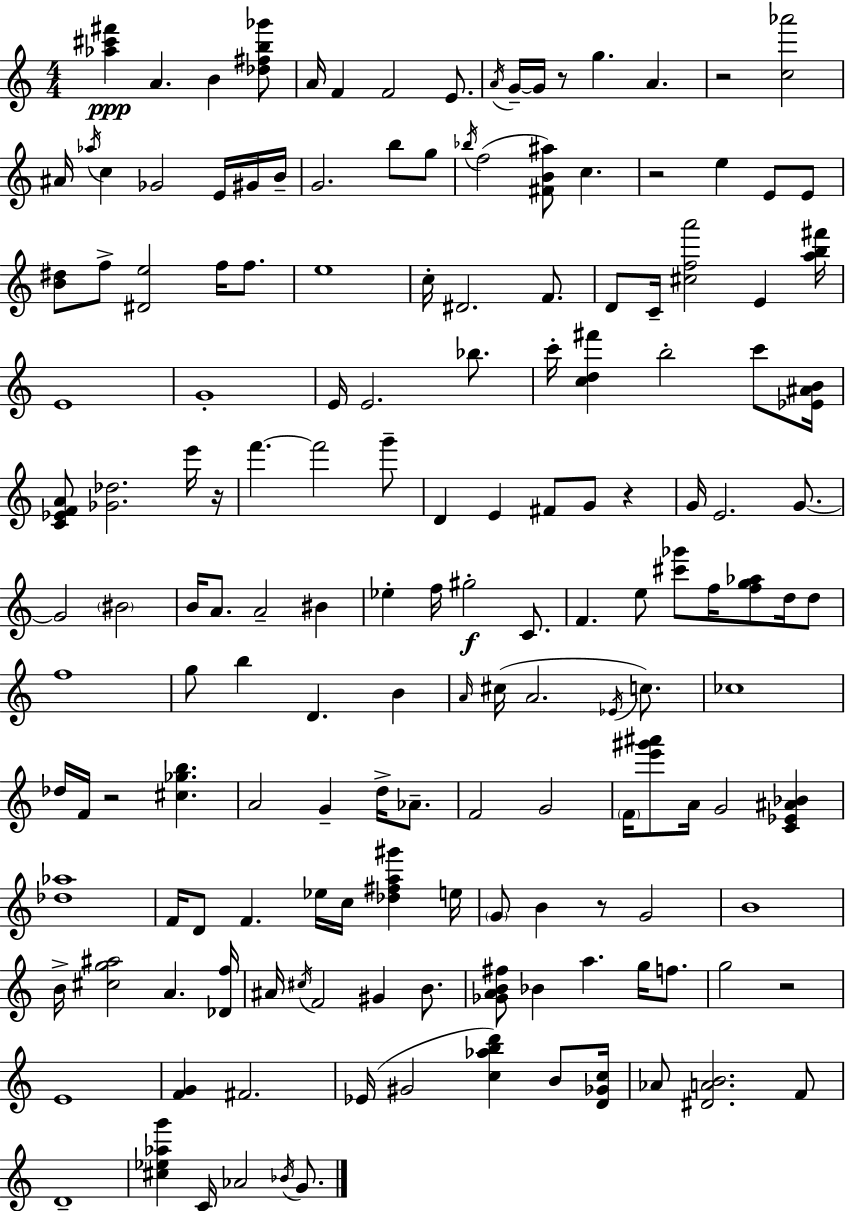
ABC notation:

X:1
T:
M:4/4
L:1/8
K:C
!ppp![_a^c'^f']2 =A3 B2 [_d^fb_g'] | A/2 F2 F4 E3/2 | {/A/2} !tenuto!G/2- G/2 z g3 A3 | z4 [c_a']4 |
^A/2 {/_a/2} c2 _G4 E/2 ^G/2 !tenuto!B/2 | G6 b g | {/_b/2} (f4 [^F=B^a]) c3 | z4 e2 E E |
[B^d] !accent!f [^De]4 f/2 f3/2 | e8 | .c/2 ^D6 F3/2 | D !tenuto!C/2 [^cfa']4 E2 [ab^f']/2 |
E8 | .G8 | E/2 E6 _b3/2 | .c'/2 [cd^f']2 .b4 c' [_E^AB]/2 |
[C_EFA] [_G_d]6 =e'/2 z/2 | f'3- f'4 !tenuto!g' | D2 E2 ^F G z2 | G/2 E6 G3/2- |
G4 ^B4 | B/2 A3/2 !tenuto!A4 ^B2 | ._e2 f/2 !f!.^g4 C3/2 | F3 e [^c'_g'] f/2 [f=g_a] d/2 d |
f8 | g b2 D3 B2 | {A/2} (^c/2 A6 {/_E/2} =c3/2) | _c8 |
_d/2 F/2 z4 [^c_gb]3 | A4 !tenuto!G2 !accent!d/2 !tenuto!_A3/2 | F4 G4 | F/2 [e'^g'^a'] =A/2 =G4 [C_E^A_B]2 |
[_d_a]8 | F/2 D F3 _e/2 c/2 [_d^fa^g']2 =e/2 | G B2 z G4 | B8 |
!accent!B/2 [^cg^a]4 =A3 [_Df]/2 | ^A/2 {/^c/2} F4 ^G2 B3/2 | [_GAB^f] _B2 a3 =g/2 =f3/2 | g4 z4 |
E8 | [FG]2 ^F6 | (_E/2 ^G4 [c_abd']2) B [D_Gc]/2 | _A [^D=AB]6 F |
!tenuto!D8 | [^c_e_ag']2 =C/2 _A4 {/_B/2} G3/2 |]